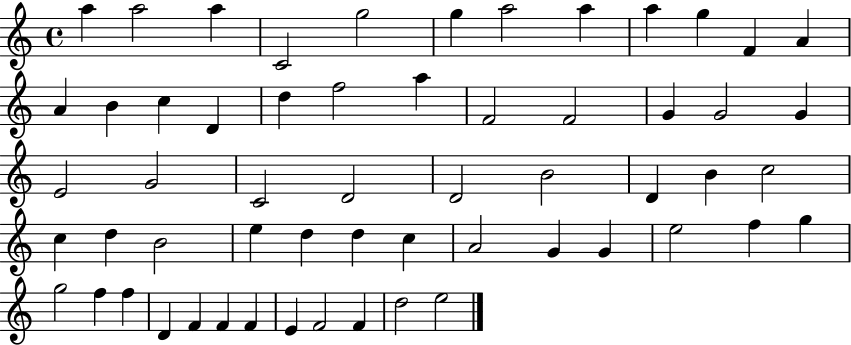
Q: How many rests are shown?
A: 0